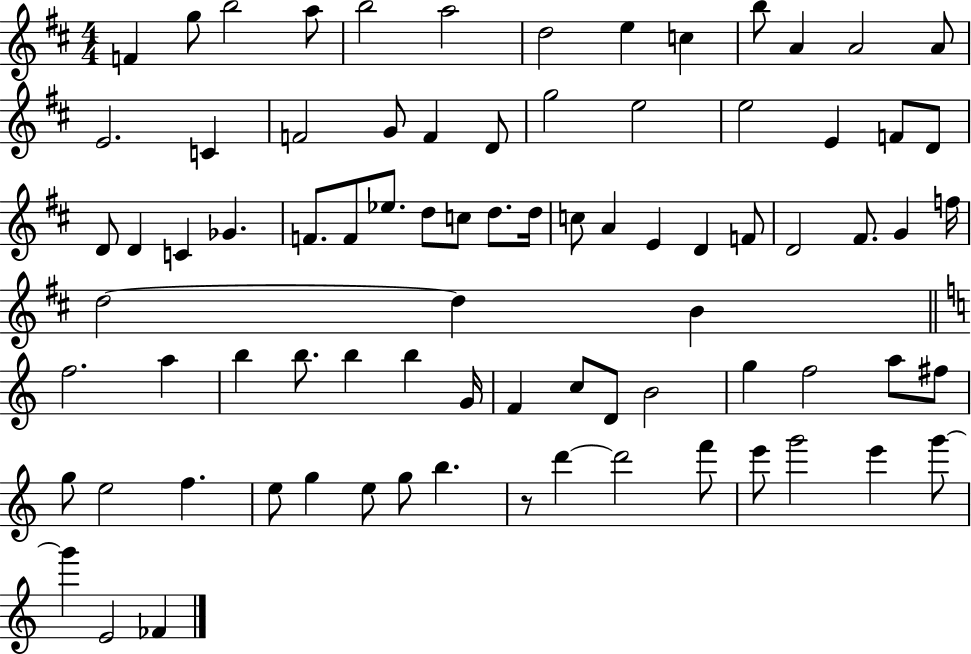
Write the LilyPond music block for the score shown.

{
  \clef treble
  \numericTimeSignature
  \time 4/4
  \key d \major
  f'4 g''8 b''2 a''8 | b''2 a''2 | d''2 e''4 c''4 | b''8 a'4 a'2 a'8 | \break e'2. c'4 | f'2 g'8 f'4 d'8 | g''2 e''2 | e''2 e'4 f'8 d'8 | \break d'8 d'4 c'4 ges'4. | f'8. f'8 ees''8. d''8 c''8 d''8. d''16 | c''8 a'4 e'4 d'4 f'8 | d'2 fis'8. g'4 f''16 | \break d''2~ d''4 b'4 | \bar "||" \break \key c \major f''2. a''4 | b''4 b''8. b''4 b''4 g'16 | f'4 c''8 d'8 b'2 | g''4 f''2 a''8 fis''8 | \break g''8 e''2 f''4. | e''8 g''4 e''8 g''8 b''4. | r8 d'''4~ d'''2 f'''8 | e'''8 g'''2 e'''4 g'''8~ | \break g'''4 e'2 fes'4 | \bar "|."
}